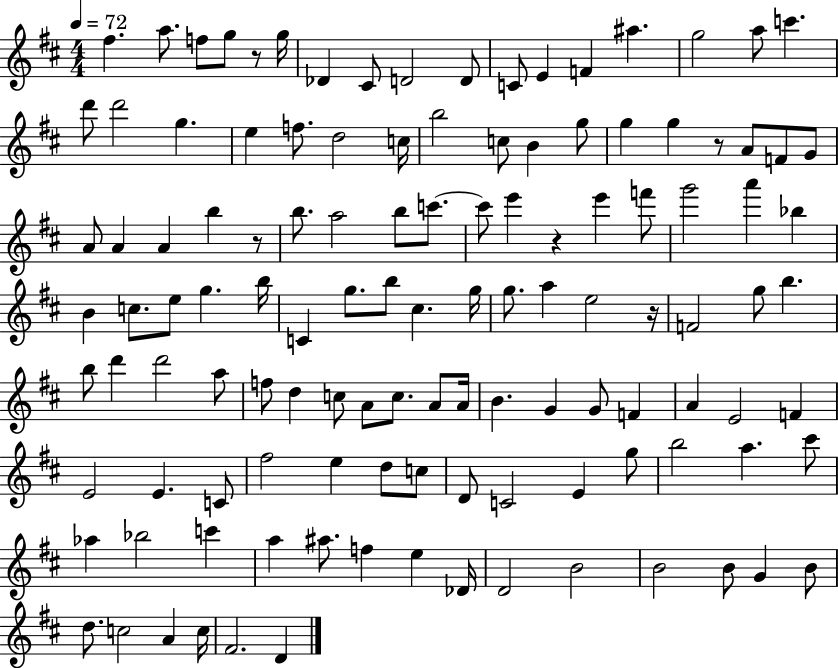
{
  \clef treble
  \numericTimeSignature
  \time 4/4
  \key d \major
  \tempo 4 = 72
  fis''4. a''8. f''8 g''8 r8 g''16 | des'4 cis'8 d'2 d'8 | c'8 e'4 f'4 ais''4. | g''2 a''8 c'''4. | \break d'''8 d'''2 g''4. | e''4 f''8. d''2 c''16 | b''2 c''8 b'4 g''8 | g''4 g''4 r8 a'8 f'8 g'8 | \break a'8 a'4 a'4 b''4 r8 | b''8. a''2 b''8 c'''8.~ | c'''8 e'''4 r4 e'''4 f'''8 | g'''2 a'''4 bes''4 | \break b'4 c''8. e''8 g''4. b''16 | c'4 g''8. b''8 cis''4. g''16 | g''8. a''4 e''2 r16 | f'2 g''8 b''4. | \break b''8 d'''4 d'''2 a''8 | f''8 d''4 c''8 a'8 c''8. a'8 a'16 | b'4. g'4 g'8 f'4 | a'4 e'2 f'4 | \break e'2 e'4. c'8 | fis''2 e''4 d''8 c''8 | d'8 c'2 e'4 g''8 | b''2 a''4. cis'''8 | \break aes''4 bes''2 c'''4 | a''4 ais''8. f''4 e''4 des'16 | d'2 b'2 | b'2 b'8 g'4 b'8 | \break d''8. c''2 a'4 c''16 | fis'2. d'4 | \bar "|."
}